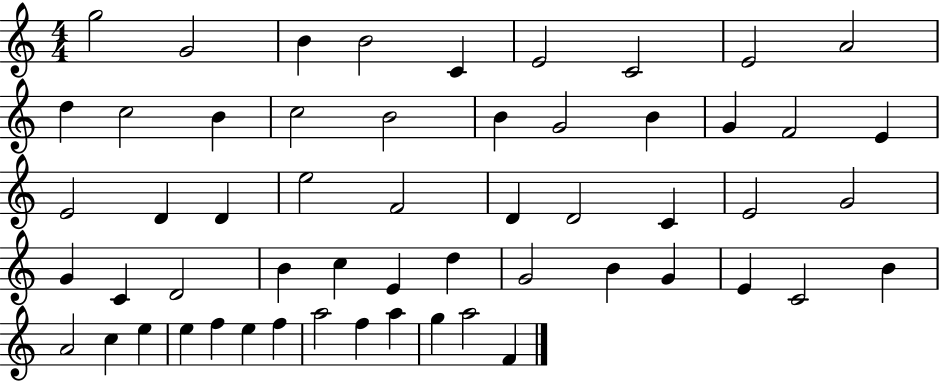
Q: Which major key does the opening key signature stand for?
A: C major